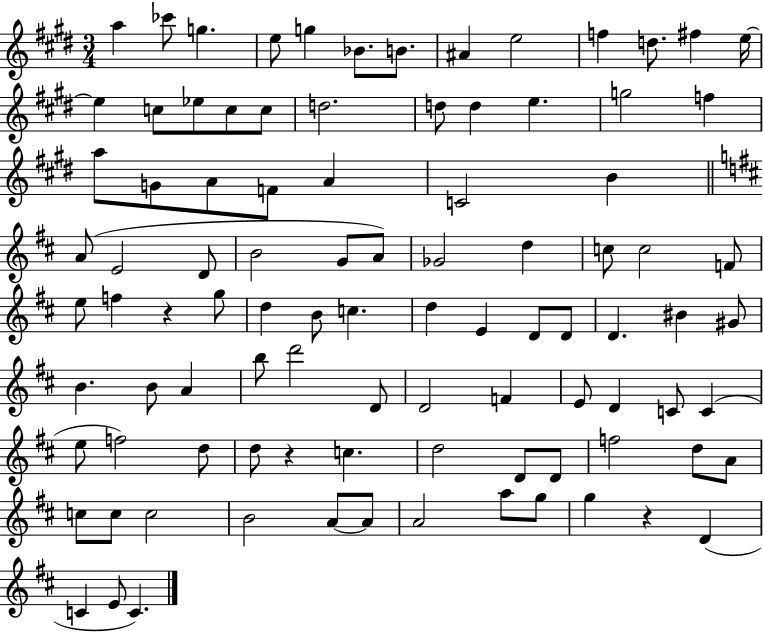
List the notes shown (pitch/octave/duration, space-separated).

A5/q Cb6/e G5/q. E5/e G5/q Bb4/e. B4/e. A#4/q E5/h F5/q D5/e. F#5/q E5/s E5/q C5/e Eb5/e C5/e C5/e D5/h. D5/e D5/q E5/q. G5/h F5/q A5/e G4/e A4/e F4/e A4/q C4/h B4/q A4/e E4/h D4/e B4/h G4/e A4/e Gb4/h D5/q C5/e C5/h F4/e E5/e F5/q R/q G5/e D5/q B4/e C5/q. D5/q E4/q D4/e D4/e D4/q. B#4/q G#4/e B4/q. B4/e A4/q B5/e D6/h D4/e D4/h F4/q E4/e D4/q C4/e C4/q E5/e F5/h D5/e D5/e R/q C5/q. D5/h D4/e D4/e F5/h D5/e A4/e C5/e C5/e C5/h B4/h A4/e A4/e A4/h A5/e G5/e G5/q R/q D4/q C4/q E4/e C4/q.